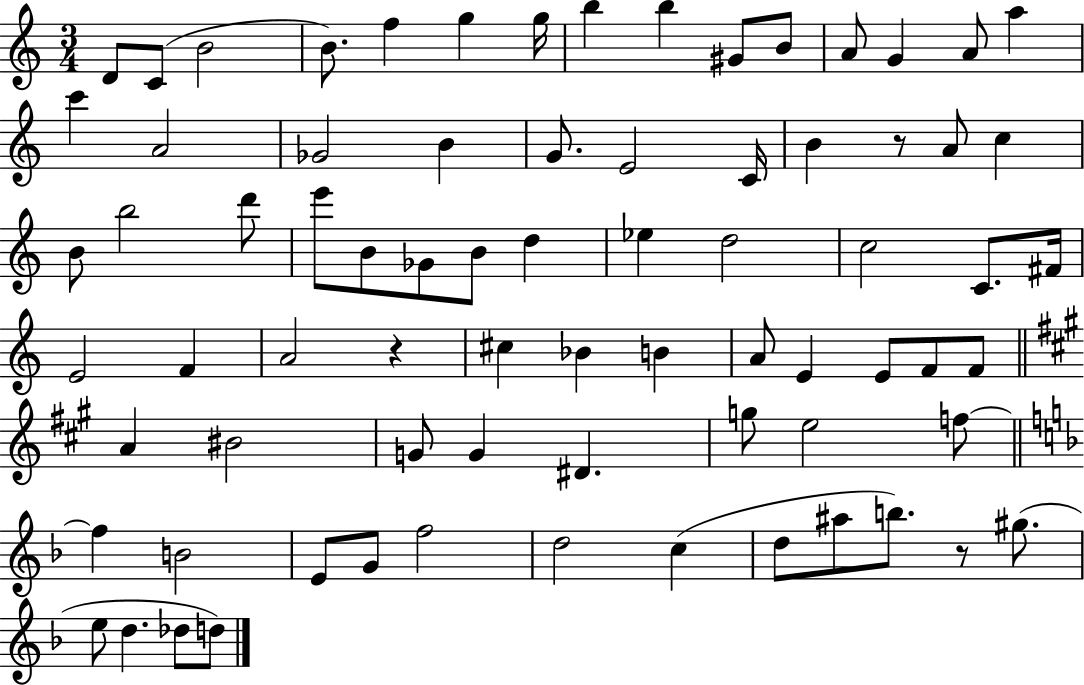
{
  \clef treble
  \numericTimeSignature
  \time 3/4
  \key c \major
  d'8 c'8( b'2 | b'8.) f''4 g''4 g''16 | b''4 b''4 gis'8 b'8 | a'8 g'4 a'8 a''4 | \break c'''4 a'2 | ges'2 b'4 | g'8. e'2 c'16 | b'4 r8 a'8 c''4 | \break b'8 b''2 d'''8 | e'''8 b'8 ges'8 b'8 d''4 | ees''4 d''2 | c''2 c'8. fis'16 | \break e'2 f'4 | a'2 r4 | cis''4 bes'4 b'4 | a'8 e'4 e'8 f'8 f'8 | \break \bar "||" \break \key a \major a'4 bis'2 | g'8 g'4 dis'4. | g''8 e''2 f''8~ | \bar "||" \break \key f \major f''4 b'2 | e'8 g'8 f''2 | d''2 c''4( | d''8 ais''8 b''8.) r8 gis''8.( | \break e''8 d''4. des''8 d''8) | \bar "|."
}